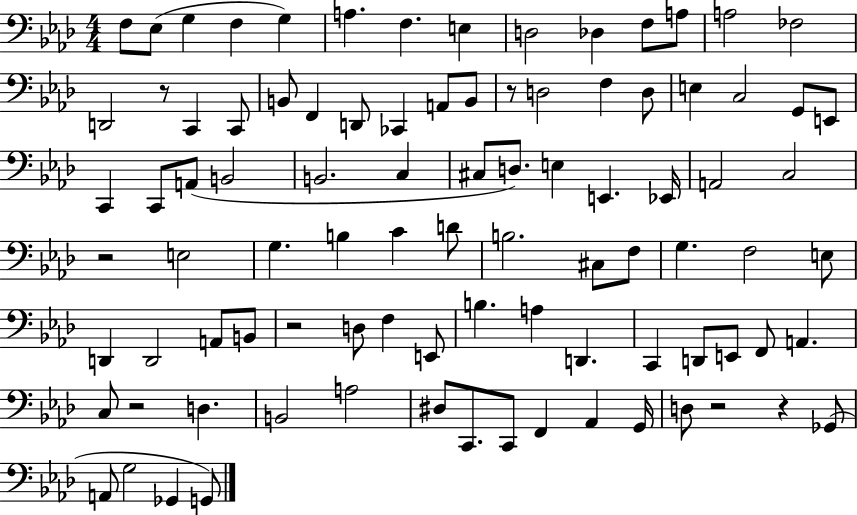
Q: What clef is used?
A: bass